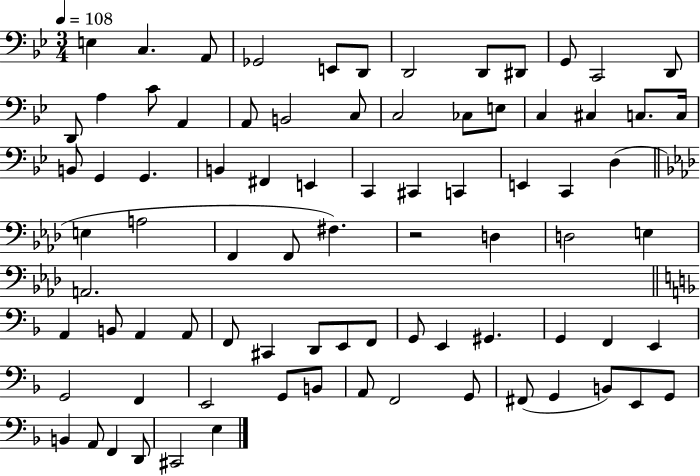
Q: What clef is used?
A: bass